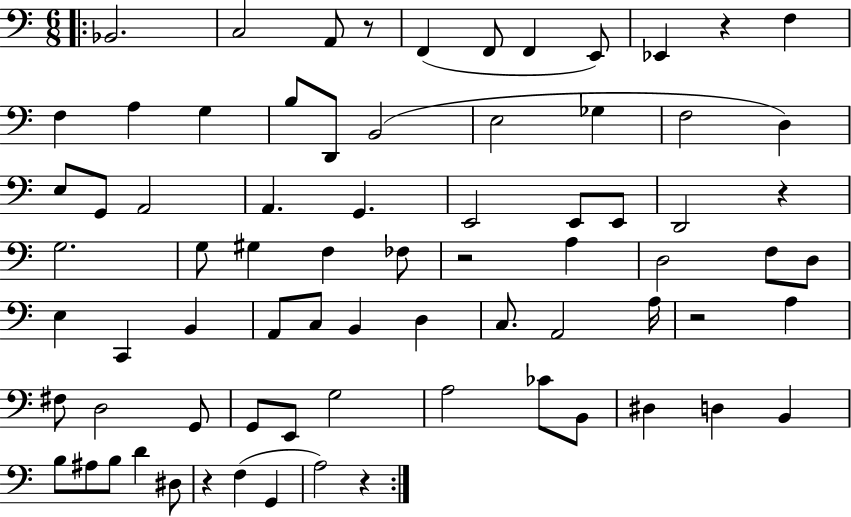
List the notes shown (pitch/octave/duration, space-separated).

Bb2/h. C3/h A2/e R/e F2/q F2/e F2/q E2/e Eb2/q R/q F3/q F3/q A3/q G3/q B3/e D2/e B2/h E3/h Gb3/q F3/h D3/q E3/e G2/e A2/h A2/q. G2/q. E2/h E2/e E2/e D2/h R/q G3/h. G3/e G#3/q F3/q Fb3/e R/h A3/q D3/h F3/e D3/e E3/q C2/q B2/q A2/e C3/e B2/q D3/q C3/e. A2/h A3/s R/h A3/q F#3/e D3/h G2/e G2/e E2/e G3/h A3/h Cb4/e B2/e D#3/q D3/q B2/q B3/e A#3/e B3/e D4/q D#3/e R/q F3/q G2/q A3/h R/q